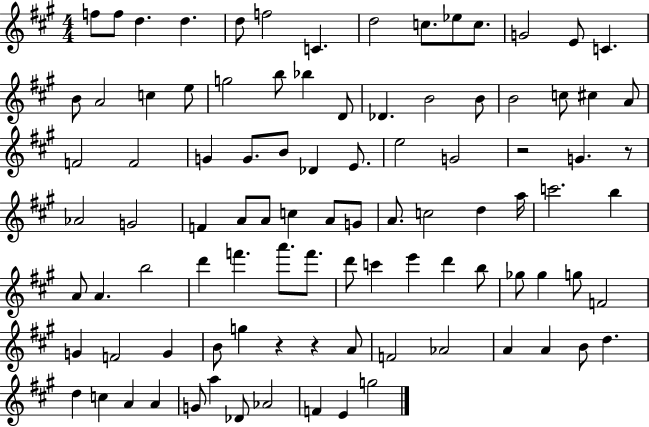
{
  \clef treble
  \numericTimeSignature
  \time 4/4
  \key a \major
  f''8 f''8 d''4. d''4. | d''8 f''2 c'4. | d''2 c''8. ees''8 c''8. | g'2 e'8 c'4. | \break b'8 a'2 c''4 e''8 | g''2 b''8 bes''4 d'8 | des'4. b'2 b'8 | b'2 c''8 cis''4 a'8 | \break f'2 f'2 | g'4 g'8. b'8 des'4 e'8. | e''2 g'2 | r2 g'4. r8 | \break aes'2 g'2 | f'4 a'8 a'8 c''4 a'8 g'8 | a'8. c''2 d''4 a''16 | c'''2. b''4 | \break a'8 a'4. b''2 | d'''4 f'''4. a'''8. f'''8. | d'''8 c'''4 e'''4 d'''4 b''8 | ges''8 ges''4 g''8 f'2 | \break g'4 f'2 g'4 | b'8 g''4 r4 r4 a'8 | f'2 aes'2 | a'4 a'4 b'8 d''4. | \break d''4 c''4 a'4 a'4 | g'8 a''4 des'8 aes'2 | f'4 e'4 g''2 | \bar "|."
}